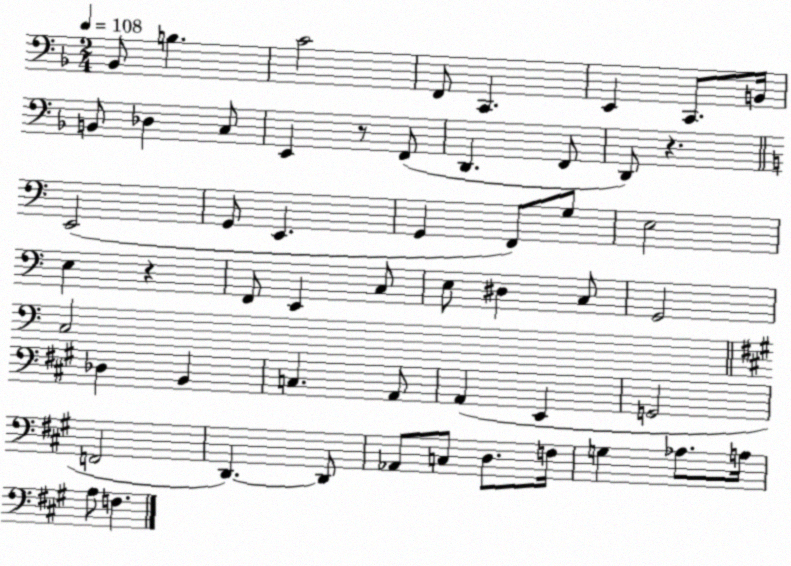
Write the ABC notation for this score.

X:1
T:
M:2/4
L:1/8
Q:1/4=108
K:F clef=bass
B,, =B,3 | C4 | F,, C,,3 | E,,2 C,,3/2 =B,,/2 |
=B,, _D,2 C, | E,,2 z (F,, | D,,3 F,, | D,,) z3 ||
K:C clef=bass
(E,,4 | G,, E,,3 | G,,2 F,,) G, | E,4 |
E,2 z2 | F,, E,,2 C, | E, ^D,2 C, | G,,4 |
C,4 ||
K:A clef=bass
_D,2 B,,2 | =C,3 A,, | (A,,2 E,,2 | =G,,4 |
=F,,4 | D,,3-) D,, | _A,, =C, D,3/2 =F,/2 | =G,2 _A,3/2 =A,/2 |
A, =F,3 |]